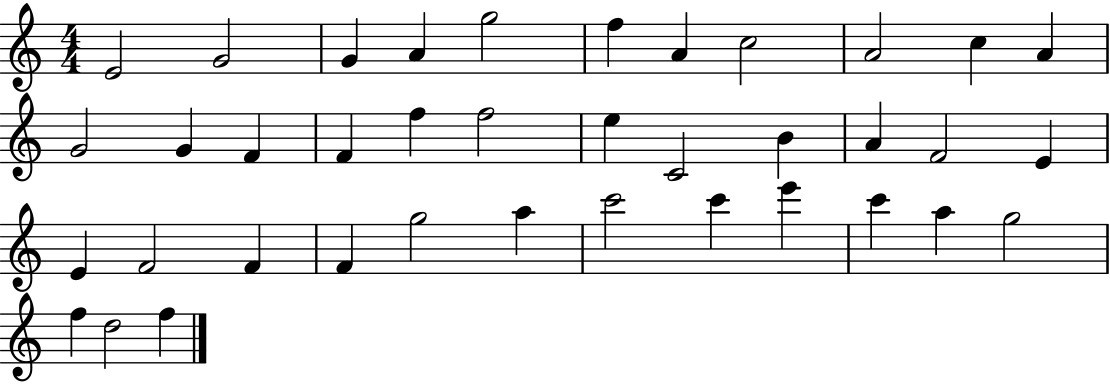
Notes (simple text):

E4/h G4/h G4/q A4/q G5/h F5/q A4/q C5/h A4/h C5/q A4/q G4/h G4/q F4/q F4/q F5/q F5/h E5/q C4/h B4/q A4/q F4/h E4/q E4/q F4/h F4/q F4/q G5/h A5/q C6/h C6/q E6/q C6/q A5/q G5/h F5/q D5/h F5/q